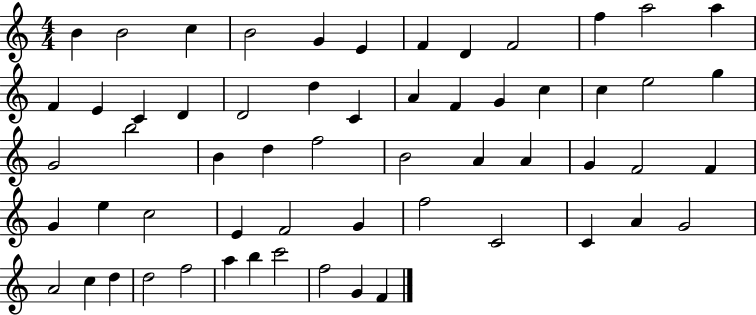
B4/q B4/h C5/q B4/h G4/q E4/q F4/q D4/q F4/h F5/q A5/h A5/q F4/q E4/q C4/q D4/q D4/h D5/q C4/q A4/q F4/q G4/q C5/q C5/q E5/h G5/q G4/h B5/h B4/q D5/q F5/h B4/h A4/q A4/q G4/q F4/h F4/q G4/q E5/q C5/h E4/q F4/h G4/q F5/h C4/h C4/q A4/q G4/h A4/h C5/q D5/q D5/h F5/h A5/q B5/q C6/h F5/h G4/q F4/q